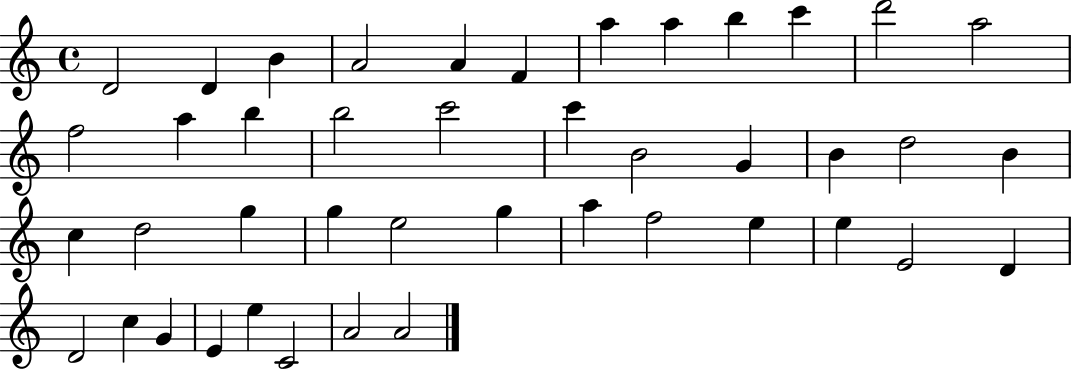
D4/h D4/q B4/q A4/h A4/q F4/q A5/q A5/q B5/q C6/q D6/h A5/h F5/h A5/q B5/q B5/h C6/h C6/q B4/h G4/q B4/q D5/h B4/q C5/q D5/h G5/q G5/q E5/h G5/q A5/q F5/h E5/q E5/q E4/h D4/q D4/h C5/q G4/q E4/q E5/q C4/h A4/h A4/h